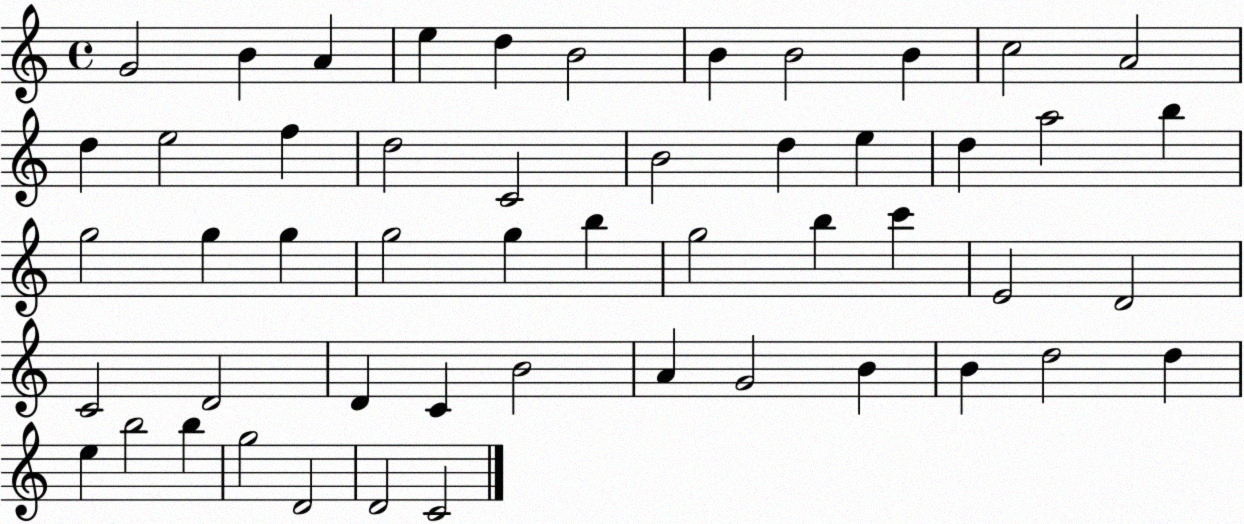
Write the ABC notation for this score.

X:1
T:
M:C
L:1/8
K:C
G4 B2 A2 | e2 d2 B4 | B2 B4 B2 | c4 A4 |
d2 e4 f2 | d4 C4 | B4 d2 e2 | d2 a4 b2 |
g4 g2 g2 | g4 g2 b2 | g4 b2 c'2 | E4 D4 |
C4 D4 | D2 C2 B4 | A2 G4 B2 | B2 d4 d2 |
e2 b4 b2 | g4 D4 | D4 C4 |]